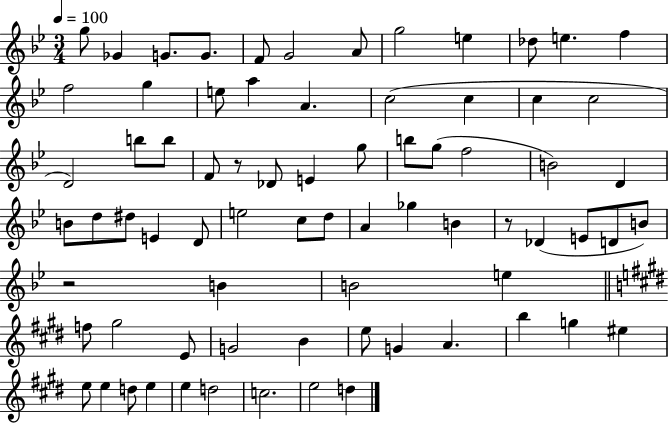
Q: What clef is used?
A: treble